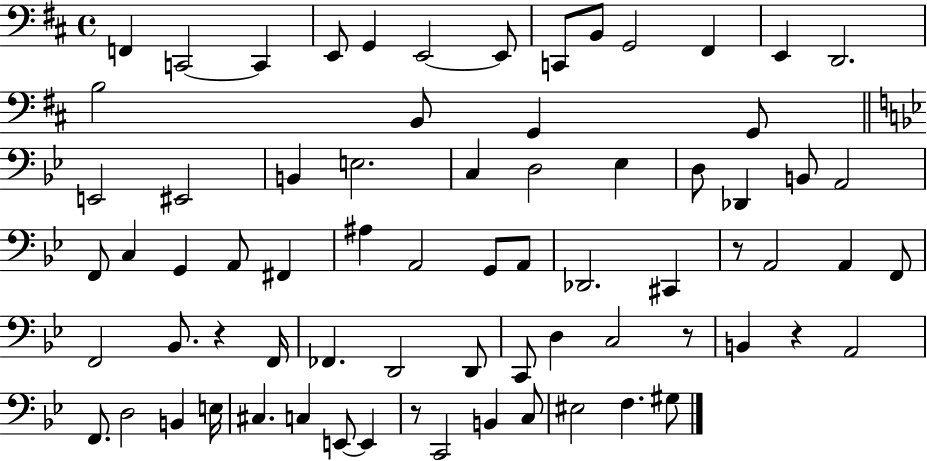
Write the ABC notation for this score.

X:1
T:
M:C
L:1/8
K:D clef=bass
=F,,2 =C,,4- =C,,2 | E,, G,,2 E,,4- E,, | =C,, B,, G,,4 F,,2 | E,,2 D,,6 |
B,4 B,, G,,2 G,, ||
K:Gm clef=bass
=E,,4 ^E,,4 | =B,,2 =E,6 | C,2 D,4 E,2 | D, _D,,2 =B,, A,,4 |
F,, C,2 G,,2 A,, ^F,,2 | ^A,2 =A,,4 G,, =A,, | _D,,6 ^C,,2 | z A,,4 A,,2 F,, |
F,,4 B,,3/2 z2 F,,/2 | _F,,3 D,,4 D,, | C,, D,2 C,4 z | =B,,2 z2 A,,4 |
F,,3/2 D,4 =B,,2 =E,/2 | ^C,3 =C,2 =E,,- =E,,2 | z C,,4 =B,,2 C, | ^E,4 F,3 ^G, |]